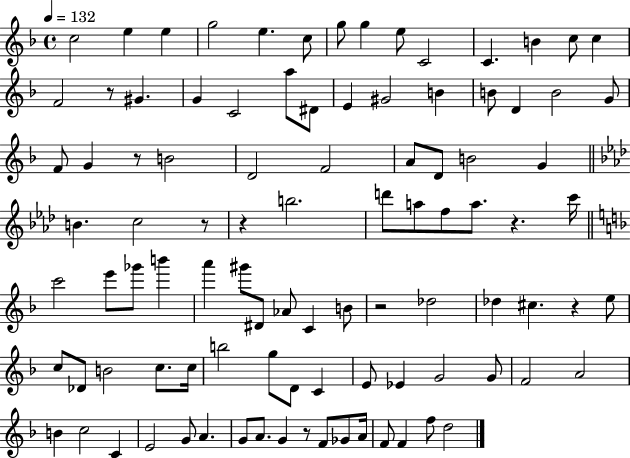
C5/h E5/q E5/q G5/h E5/q. C5/e G5/e G5/q E5/e C4/h C4/q. B4/q C5/e C5/q F4/h R/e G#4/q. G4/q C4/h A5/e D#4/e E4/q G#4/h B4/q B4/e D4/q B4/h G4/e F4/e G4/q R/e B4/h D4/h F4/h A4/e D4/e B4/h G4/q B4/q. C5/h R/e R/q B5/h. D6/e A5/e F5/e A5/e. R/q. C6/s C6/h E6/e Gb6/e B6/q A6/q G#6/e D#4/e Ab4/e C4/q B4/e R/h Db5/h Db5/q C#5/q. R/q E5/e C5/e Db4/e B4/h C5/e. C5/s B5/h G5/e D4/e C4/q E4/e Eb4/q G4/h G4/e F4/h A4/h B4/q C5/h C4/q E4/h G4/e A4/q. G4/e A4/e. G4/q R/e F4/e Gb4/e A4/s F4/e F4/q F5/e D5/h